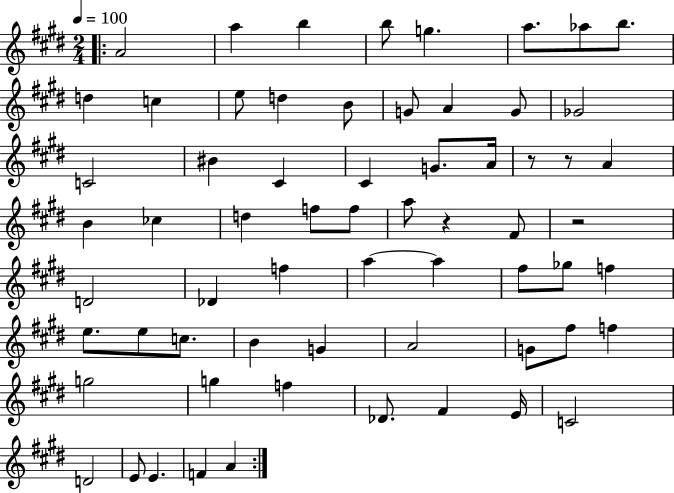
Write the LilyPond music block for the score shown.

{
  \clef treble
  \numericTimeSignature
  \time 2/4
  \key e \major
  \tempo 4 = 100
  \repeat volta 2 { \bar ".|:" a'2 | a''4 b''4 | b''8 g''4. | a''8. aes''8 b''8. | \break d''4 c''4 | e''8 d''4 b'8 | g'8 a'4 g'8 | ges'2 | \break c'2 | bis'4 cis'4 | cis'4 g'8. a'16 | r8 r8 a'4 | \break b'4 ces''4 | d''4 f''8 f''8 | a''8 r4 fis'8 | r2 | \break d'2 | des'4 f''4 | a''4~ a''4 | fis''8 ges''8 f''4 | \break e''8. e''8 c''8. | b'4 g'4 | a'2 | g'8 fis''8 f''4 | \break g''2 | g''4 f''4 | des'8. fis'4 e'16 | c'2 | \break d'2 | e'8 e'4. | f'4 a'4 | }
}